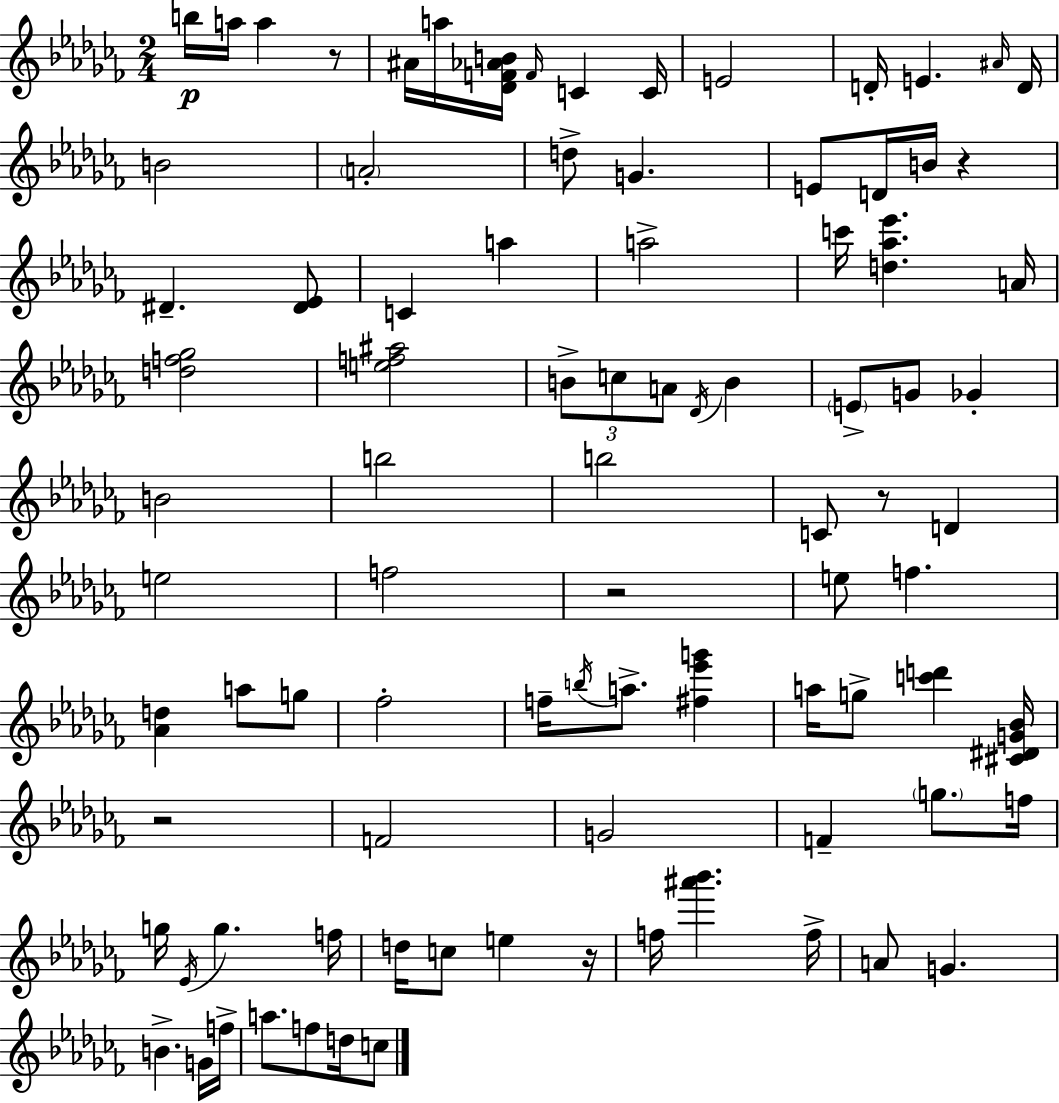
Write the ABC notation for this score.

X:1
T:
M:2/4
L:1/8
K:Abm
!p!=b/2 =a/2 =a2 z | ^A/2 =a/2 [D=F_A=B]/2 {=F/2} =C2 =C/2 | =E4 | .=D/2 =E3 {^A/2} =D/2 |
=B4 | .=A4 | !accent!=d =G3 | =E =D/2 =B/2 z2 |
!tenuto!^D3 [^DE] | =C2 =a2 | !accent!=a4 | =c'/2 [=dae']3 =A/2 |
[=d=fg]4 | [=e=f^a]4 | (3!accent!=B =c =A {/D/2} =B2 | !accent!=E =G ._G2 |
=B4 | =b4 | =b4 | =C z =D2 |
=e4 | =f4 | z4 | =e =f3 |
[A=d]2 =a =g | .f4 | !tenuto!=f/2 {/=b/2} !accent!=a3/2 [^fe'=g']2 | =a/2 !accent!=g [=c'=d']2 [^C^D=GB]/2 |
z4 | =F4 | =G4 | !tenuto!=F2 =g3/2 =f/2 |
=g/2 {/E/2} =g3 =f/2 | =d/2 =c =e2 z/2 | =f/2 [^a'b']3 !accent!=f/2 | =A =G3 |
!accent!=B3 =G/2 !accent!=f/2 | =a3/2 =f =d/2 =c |]